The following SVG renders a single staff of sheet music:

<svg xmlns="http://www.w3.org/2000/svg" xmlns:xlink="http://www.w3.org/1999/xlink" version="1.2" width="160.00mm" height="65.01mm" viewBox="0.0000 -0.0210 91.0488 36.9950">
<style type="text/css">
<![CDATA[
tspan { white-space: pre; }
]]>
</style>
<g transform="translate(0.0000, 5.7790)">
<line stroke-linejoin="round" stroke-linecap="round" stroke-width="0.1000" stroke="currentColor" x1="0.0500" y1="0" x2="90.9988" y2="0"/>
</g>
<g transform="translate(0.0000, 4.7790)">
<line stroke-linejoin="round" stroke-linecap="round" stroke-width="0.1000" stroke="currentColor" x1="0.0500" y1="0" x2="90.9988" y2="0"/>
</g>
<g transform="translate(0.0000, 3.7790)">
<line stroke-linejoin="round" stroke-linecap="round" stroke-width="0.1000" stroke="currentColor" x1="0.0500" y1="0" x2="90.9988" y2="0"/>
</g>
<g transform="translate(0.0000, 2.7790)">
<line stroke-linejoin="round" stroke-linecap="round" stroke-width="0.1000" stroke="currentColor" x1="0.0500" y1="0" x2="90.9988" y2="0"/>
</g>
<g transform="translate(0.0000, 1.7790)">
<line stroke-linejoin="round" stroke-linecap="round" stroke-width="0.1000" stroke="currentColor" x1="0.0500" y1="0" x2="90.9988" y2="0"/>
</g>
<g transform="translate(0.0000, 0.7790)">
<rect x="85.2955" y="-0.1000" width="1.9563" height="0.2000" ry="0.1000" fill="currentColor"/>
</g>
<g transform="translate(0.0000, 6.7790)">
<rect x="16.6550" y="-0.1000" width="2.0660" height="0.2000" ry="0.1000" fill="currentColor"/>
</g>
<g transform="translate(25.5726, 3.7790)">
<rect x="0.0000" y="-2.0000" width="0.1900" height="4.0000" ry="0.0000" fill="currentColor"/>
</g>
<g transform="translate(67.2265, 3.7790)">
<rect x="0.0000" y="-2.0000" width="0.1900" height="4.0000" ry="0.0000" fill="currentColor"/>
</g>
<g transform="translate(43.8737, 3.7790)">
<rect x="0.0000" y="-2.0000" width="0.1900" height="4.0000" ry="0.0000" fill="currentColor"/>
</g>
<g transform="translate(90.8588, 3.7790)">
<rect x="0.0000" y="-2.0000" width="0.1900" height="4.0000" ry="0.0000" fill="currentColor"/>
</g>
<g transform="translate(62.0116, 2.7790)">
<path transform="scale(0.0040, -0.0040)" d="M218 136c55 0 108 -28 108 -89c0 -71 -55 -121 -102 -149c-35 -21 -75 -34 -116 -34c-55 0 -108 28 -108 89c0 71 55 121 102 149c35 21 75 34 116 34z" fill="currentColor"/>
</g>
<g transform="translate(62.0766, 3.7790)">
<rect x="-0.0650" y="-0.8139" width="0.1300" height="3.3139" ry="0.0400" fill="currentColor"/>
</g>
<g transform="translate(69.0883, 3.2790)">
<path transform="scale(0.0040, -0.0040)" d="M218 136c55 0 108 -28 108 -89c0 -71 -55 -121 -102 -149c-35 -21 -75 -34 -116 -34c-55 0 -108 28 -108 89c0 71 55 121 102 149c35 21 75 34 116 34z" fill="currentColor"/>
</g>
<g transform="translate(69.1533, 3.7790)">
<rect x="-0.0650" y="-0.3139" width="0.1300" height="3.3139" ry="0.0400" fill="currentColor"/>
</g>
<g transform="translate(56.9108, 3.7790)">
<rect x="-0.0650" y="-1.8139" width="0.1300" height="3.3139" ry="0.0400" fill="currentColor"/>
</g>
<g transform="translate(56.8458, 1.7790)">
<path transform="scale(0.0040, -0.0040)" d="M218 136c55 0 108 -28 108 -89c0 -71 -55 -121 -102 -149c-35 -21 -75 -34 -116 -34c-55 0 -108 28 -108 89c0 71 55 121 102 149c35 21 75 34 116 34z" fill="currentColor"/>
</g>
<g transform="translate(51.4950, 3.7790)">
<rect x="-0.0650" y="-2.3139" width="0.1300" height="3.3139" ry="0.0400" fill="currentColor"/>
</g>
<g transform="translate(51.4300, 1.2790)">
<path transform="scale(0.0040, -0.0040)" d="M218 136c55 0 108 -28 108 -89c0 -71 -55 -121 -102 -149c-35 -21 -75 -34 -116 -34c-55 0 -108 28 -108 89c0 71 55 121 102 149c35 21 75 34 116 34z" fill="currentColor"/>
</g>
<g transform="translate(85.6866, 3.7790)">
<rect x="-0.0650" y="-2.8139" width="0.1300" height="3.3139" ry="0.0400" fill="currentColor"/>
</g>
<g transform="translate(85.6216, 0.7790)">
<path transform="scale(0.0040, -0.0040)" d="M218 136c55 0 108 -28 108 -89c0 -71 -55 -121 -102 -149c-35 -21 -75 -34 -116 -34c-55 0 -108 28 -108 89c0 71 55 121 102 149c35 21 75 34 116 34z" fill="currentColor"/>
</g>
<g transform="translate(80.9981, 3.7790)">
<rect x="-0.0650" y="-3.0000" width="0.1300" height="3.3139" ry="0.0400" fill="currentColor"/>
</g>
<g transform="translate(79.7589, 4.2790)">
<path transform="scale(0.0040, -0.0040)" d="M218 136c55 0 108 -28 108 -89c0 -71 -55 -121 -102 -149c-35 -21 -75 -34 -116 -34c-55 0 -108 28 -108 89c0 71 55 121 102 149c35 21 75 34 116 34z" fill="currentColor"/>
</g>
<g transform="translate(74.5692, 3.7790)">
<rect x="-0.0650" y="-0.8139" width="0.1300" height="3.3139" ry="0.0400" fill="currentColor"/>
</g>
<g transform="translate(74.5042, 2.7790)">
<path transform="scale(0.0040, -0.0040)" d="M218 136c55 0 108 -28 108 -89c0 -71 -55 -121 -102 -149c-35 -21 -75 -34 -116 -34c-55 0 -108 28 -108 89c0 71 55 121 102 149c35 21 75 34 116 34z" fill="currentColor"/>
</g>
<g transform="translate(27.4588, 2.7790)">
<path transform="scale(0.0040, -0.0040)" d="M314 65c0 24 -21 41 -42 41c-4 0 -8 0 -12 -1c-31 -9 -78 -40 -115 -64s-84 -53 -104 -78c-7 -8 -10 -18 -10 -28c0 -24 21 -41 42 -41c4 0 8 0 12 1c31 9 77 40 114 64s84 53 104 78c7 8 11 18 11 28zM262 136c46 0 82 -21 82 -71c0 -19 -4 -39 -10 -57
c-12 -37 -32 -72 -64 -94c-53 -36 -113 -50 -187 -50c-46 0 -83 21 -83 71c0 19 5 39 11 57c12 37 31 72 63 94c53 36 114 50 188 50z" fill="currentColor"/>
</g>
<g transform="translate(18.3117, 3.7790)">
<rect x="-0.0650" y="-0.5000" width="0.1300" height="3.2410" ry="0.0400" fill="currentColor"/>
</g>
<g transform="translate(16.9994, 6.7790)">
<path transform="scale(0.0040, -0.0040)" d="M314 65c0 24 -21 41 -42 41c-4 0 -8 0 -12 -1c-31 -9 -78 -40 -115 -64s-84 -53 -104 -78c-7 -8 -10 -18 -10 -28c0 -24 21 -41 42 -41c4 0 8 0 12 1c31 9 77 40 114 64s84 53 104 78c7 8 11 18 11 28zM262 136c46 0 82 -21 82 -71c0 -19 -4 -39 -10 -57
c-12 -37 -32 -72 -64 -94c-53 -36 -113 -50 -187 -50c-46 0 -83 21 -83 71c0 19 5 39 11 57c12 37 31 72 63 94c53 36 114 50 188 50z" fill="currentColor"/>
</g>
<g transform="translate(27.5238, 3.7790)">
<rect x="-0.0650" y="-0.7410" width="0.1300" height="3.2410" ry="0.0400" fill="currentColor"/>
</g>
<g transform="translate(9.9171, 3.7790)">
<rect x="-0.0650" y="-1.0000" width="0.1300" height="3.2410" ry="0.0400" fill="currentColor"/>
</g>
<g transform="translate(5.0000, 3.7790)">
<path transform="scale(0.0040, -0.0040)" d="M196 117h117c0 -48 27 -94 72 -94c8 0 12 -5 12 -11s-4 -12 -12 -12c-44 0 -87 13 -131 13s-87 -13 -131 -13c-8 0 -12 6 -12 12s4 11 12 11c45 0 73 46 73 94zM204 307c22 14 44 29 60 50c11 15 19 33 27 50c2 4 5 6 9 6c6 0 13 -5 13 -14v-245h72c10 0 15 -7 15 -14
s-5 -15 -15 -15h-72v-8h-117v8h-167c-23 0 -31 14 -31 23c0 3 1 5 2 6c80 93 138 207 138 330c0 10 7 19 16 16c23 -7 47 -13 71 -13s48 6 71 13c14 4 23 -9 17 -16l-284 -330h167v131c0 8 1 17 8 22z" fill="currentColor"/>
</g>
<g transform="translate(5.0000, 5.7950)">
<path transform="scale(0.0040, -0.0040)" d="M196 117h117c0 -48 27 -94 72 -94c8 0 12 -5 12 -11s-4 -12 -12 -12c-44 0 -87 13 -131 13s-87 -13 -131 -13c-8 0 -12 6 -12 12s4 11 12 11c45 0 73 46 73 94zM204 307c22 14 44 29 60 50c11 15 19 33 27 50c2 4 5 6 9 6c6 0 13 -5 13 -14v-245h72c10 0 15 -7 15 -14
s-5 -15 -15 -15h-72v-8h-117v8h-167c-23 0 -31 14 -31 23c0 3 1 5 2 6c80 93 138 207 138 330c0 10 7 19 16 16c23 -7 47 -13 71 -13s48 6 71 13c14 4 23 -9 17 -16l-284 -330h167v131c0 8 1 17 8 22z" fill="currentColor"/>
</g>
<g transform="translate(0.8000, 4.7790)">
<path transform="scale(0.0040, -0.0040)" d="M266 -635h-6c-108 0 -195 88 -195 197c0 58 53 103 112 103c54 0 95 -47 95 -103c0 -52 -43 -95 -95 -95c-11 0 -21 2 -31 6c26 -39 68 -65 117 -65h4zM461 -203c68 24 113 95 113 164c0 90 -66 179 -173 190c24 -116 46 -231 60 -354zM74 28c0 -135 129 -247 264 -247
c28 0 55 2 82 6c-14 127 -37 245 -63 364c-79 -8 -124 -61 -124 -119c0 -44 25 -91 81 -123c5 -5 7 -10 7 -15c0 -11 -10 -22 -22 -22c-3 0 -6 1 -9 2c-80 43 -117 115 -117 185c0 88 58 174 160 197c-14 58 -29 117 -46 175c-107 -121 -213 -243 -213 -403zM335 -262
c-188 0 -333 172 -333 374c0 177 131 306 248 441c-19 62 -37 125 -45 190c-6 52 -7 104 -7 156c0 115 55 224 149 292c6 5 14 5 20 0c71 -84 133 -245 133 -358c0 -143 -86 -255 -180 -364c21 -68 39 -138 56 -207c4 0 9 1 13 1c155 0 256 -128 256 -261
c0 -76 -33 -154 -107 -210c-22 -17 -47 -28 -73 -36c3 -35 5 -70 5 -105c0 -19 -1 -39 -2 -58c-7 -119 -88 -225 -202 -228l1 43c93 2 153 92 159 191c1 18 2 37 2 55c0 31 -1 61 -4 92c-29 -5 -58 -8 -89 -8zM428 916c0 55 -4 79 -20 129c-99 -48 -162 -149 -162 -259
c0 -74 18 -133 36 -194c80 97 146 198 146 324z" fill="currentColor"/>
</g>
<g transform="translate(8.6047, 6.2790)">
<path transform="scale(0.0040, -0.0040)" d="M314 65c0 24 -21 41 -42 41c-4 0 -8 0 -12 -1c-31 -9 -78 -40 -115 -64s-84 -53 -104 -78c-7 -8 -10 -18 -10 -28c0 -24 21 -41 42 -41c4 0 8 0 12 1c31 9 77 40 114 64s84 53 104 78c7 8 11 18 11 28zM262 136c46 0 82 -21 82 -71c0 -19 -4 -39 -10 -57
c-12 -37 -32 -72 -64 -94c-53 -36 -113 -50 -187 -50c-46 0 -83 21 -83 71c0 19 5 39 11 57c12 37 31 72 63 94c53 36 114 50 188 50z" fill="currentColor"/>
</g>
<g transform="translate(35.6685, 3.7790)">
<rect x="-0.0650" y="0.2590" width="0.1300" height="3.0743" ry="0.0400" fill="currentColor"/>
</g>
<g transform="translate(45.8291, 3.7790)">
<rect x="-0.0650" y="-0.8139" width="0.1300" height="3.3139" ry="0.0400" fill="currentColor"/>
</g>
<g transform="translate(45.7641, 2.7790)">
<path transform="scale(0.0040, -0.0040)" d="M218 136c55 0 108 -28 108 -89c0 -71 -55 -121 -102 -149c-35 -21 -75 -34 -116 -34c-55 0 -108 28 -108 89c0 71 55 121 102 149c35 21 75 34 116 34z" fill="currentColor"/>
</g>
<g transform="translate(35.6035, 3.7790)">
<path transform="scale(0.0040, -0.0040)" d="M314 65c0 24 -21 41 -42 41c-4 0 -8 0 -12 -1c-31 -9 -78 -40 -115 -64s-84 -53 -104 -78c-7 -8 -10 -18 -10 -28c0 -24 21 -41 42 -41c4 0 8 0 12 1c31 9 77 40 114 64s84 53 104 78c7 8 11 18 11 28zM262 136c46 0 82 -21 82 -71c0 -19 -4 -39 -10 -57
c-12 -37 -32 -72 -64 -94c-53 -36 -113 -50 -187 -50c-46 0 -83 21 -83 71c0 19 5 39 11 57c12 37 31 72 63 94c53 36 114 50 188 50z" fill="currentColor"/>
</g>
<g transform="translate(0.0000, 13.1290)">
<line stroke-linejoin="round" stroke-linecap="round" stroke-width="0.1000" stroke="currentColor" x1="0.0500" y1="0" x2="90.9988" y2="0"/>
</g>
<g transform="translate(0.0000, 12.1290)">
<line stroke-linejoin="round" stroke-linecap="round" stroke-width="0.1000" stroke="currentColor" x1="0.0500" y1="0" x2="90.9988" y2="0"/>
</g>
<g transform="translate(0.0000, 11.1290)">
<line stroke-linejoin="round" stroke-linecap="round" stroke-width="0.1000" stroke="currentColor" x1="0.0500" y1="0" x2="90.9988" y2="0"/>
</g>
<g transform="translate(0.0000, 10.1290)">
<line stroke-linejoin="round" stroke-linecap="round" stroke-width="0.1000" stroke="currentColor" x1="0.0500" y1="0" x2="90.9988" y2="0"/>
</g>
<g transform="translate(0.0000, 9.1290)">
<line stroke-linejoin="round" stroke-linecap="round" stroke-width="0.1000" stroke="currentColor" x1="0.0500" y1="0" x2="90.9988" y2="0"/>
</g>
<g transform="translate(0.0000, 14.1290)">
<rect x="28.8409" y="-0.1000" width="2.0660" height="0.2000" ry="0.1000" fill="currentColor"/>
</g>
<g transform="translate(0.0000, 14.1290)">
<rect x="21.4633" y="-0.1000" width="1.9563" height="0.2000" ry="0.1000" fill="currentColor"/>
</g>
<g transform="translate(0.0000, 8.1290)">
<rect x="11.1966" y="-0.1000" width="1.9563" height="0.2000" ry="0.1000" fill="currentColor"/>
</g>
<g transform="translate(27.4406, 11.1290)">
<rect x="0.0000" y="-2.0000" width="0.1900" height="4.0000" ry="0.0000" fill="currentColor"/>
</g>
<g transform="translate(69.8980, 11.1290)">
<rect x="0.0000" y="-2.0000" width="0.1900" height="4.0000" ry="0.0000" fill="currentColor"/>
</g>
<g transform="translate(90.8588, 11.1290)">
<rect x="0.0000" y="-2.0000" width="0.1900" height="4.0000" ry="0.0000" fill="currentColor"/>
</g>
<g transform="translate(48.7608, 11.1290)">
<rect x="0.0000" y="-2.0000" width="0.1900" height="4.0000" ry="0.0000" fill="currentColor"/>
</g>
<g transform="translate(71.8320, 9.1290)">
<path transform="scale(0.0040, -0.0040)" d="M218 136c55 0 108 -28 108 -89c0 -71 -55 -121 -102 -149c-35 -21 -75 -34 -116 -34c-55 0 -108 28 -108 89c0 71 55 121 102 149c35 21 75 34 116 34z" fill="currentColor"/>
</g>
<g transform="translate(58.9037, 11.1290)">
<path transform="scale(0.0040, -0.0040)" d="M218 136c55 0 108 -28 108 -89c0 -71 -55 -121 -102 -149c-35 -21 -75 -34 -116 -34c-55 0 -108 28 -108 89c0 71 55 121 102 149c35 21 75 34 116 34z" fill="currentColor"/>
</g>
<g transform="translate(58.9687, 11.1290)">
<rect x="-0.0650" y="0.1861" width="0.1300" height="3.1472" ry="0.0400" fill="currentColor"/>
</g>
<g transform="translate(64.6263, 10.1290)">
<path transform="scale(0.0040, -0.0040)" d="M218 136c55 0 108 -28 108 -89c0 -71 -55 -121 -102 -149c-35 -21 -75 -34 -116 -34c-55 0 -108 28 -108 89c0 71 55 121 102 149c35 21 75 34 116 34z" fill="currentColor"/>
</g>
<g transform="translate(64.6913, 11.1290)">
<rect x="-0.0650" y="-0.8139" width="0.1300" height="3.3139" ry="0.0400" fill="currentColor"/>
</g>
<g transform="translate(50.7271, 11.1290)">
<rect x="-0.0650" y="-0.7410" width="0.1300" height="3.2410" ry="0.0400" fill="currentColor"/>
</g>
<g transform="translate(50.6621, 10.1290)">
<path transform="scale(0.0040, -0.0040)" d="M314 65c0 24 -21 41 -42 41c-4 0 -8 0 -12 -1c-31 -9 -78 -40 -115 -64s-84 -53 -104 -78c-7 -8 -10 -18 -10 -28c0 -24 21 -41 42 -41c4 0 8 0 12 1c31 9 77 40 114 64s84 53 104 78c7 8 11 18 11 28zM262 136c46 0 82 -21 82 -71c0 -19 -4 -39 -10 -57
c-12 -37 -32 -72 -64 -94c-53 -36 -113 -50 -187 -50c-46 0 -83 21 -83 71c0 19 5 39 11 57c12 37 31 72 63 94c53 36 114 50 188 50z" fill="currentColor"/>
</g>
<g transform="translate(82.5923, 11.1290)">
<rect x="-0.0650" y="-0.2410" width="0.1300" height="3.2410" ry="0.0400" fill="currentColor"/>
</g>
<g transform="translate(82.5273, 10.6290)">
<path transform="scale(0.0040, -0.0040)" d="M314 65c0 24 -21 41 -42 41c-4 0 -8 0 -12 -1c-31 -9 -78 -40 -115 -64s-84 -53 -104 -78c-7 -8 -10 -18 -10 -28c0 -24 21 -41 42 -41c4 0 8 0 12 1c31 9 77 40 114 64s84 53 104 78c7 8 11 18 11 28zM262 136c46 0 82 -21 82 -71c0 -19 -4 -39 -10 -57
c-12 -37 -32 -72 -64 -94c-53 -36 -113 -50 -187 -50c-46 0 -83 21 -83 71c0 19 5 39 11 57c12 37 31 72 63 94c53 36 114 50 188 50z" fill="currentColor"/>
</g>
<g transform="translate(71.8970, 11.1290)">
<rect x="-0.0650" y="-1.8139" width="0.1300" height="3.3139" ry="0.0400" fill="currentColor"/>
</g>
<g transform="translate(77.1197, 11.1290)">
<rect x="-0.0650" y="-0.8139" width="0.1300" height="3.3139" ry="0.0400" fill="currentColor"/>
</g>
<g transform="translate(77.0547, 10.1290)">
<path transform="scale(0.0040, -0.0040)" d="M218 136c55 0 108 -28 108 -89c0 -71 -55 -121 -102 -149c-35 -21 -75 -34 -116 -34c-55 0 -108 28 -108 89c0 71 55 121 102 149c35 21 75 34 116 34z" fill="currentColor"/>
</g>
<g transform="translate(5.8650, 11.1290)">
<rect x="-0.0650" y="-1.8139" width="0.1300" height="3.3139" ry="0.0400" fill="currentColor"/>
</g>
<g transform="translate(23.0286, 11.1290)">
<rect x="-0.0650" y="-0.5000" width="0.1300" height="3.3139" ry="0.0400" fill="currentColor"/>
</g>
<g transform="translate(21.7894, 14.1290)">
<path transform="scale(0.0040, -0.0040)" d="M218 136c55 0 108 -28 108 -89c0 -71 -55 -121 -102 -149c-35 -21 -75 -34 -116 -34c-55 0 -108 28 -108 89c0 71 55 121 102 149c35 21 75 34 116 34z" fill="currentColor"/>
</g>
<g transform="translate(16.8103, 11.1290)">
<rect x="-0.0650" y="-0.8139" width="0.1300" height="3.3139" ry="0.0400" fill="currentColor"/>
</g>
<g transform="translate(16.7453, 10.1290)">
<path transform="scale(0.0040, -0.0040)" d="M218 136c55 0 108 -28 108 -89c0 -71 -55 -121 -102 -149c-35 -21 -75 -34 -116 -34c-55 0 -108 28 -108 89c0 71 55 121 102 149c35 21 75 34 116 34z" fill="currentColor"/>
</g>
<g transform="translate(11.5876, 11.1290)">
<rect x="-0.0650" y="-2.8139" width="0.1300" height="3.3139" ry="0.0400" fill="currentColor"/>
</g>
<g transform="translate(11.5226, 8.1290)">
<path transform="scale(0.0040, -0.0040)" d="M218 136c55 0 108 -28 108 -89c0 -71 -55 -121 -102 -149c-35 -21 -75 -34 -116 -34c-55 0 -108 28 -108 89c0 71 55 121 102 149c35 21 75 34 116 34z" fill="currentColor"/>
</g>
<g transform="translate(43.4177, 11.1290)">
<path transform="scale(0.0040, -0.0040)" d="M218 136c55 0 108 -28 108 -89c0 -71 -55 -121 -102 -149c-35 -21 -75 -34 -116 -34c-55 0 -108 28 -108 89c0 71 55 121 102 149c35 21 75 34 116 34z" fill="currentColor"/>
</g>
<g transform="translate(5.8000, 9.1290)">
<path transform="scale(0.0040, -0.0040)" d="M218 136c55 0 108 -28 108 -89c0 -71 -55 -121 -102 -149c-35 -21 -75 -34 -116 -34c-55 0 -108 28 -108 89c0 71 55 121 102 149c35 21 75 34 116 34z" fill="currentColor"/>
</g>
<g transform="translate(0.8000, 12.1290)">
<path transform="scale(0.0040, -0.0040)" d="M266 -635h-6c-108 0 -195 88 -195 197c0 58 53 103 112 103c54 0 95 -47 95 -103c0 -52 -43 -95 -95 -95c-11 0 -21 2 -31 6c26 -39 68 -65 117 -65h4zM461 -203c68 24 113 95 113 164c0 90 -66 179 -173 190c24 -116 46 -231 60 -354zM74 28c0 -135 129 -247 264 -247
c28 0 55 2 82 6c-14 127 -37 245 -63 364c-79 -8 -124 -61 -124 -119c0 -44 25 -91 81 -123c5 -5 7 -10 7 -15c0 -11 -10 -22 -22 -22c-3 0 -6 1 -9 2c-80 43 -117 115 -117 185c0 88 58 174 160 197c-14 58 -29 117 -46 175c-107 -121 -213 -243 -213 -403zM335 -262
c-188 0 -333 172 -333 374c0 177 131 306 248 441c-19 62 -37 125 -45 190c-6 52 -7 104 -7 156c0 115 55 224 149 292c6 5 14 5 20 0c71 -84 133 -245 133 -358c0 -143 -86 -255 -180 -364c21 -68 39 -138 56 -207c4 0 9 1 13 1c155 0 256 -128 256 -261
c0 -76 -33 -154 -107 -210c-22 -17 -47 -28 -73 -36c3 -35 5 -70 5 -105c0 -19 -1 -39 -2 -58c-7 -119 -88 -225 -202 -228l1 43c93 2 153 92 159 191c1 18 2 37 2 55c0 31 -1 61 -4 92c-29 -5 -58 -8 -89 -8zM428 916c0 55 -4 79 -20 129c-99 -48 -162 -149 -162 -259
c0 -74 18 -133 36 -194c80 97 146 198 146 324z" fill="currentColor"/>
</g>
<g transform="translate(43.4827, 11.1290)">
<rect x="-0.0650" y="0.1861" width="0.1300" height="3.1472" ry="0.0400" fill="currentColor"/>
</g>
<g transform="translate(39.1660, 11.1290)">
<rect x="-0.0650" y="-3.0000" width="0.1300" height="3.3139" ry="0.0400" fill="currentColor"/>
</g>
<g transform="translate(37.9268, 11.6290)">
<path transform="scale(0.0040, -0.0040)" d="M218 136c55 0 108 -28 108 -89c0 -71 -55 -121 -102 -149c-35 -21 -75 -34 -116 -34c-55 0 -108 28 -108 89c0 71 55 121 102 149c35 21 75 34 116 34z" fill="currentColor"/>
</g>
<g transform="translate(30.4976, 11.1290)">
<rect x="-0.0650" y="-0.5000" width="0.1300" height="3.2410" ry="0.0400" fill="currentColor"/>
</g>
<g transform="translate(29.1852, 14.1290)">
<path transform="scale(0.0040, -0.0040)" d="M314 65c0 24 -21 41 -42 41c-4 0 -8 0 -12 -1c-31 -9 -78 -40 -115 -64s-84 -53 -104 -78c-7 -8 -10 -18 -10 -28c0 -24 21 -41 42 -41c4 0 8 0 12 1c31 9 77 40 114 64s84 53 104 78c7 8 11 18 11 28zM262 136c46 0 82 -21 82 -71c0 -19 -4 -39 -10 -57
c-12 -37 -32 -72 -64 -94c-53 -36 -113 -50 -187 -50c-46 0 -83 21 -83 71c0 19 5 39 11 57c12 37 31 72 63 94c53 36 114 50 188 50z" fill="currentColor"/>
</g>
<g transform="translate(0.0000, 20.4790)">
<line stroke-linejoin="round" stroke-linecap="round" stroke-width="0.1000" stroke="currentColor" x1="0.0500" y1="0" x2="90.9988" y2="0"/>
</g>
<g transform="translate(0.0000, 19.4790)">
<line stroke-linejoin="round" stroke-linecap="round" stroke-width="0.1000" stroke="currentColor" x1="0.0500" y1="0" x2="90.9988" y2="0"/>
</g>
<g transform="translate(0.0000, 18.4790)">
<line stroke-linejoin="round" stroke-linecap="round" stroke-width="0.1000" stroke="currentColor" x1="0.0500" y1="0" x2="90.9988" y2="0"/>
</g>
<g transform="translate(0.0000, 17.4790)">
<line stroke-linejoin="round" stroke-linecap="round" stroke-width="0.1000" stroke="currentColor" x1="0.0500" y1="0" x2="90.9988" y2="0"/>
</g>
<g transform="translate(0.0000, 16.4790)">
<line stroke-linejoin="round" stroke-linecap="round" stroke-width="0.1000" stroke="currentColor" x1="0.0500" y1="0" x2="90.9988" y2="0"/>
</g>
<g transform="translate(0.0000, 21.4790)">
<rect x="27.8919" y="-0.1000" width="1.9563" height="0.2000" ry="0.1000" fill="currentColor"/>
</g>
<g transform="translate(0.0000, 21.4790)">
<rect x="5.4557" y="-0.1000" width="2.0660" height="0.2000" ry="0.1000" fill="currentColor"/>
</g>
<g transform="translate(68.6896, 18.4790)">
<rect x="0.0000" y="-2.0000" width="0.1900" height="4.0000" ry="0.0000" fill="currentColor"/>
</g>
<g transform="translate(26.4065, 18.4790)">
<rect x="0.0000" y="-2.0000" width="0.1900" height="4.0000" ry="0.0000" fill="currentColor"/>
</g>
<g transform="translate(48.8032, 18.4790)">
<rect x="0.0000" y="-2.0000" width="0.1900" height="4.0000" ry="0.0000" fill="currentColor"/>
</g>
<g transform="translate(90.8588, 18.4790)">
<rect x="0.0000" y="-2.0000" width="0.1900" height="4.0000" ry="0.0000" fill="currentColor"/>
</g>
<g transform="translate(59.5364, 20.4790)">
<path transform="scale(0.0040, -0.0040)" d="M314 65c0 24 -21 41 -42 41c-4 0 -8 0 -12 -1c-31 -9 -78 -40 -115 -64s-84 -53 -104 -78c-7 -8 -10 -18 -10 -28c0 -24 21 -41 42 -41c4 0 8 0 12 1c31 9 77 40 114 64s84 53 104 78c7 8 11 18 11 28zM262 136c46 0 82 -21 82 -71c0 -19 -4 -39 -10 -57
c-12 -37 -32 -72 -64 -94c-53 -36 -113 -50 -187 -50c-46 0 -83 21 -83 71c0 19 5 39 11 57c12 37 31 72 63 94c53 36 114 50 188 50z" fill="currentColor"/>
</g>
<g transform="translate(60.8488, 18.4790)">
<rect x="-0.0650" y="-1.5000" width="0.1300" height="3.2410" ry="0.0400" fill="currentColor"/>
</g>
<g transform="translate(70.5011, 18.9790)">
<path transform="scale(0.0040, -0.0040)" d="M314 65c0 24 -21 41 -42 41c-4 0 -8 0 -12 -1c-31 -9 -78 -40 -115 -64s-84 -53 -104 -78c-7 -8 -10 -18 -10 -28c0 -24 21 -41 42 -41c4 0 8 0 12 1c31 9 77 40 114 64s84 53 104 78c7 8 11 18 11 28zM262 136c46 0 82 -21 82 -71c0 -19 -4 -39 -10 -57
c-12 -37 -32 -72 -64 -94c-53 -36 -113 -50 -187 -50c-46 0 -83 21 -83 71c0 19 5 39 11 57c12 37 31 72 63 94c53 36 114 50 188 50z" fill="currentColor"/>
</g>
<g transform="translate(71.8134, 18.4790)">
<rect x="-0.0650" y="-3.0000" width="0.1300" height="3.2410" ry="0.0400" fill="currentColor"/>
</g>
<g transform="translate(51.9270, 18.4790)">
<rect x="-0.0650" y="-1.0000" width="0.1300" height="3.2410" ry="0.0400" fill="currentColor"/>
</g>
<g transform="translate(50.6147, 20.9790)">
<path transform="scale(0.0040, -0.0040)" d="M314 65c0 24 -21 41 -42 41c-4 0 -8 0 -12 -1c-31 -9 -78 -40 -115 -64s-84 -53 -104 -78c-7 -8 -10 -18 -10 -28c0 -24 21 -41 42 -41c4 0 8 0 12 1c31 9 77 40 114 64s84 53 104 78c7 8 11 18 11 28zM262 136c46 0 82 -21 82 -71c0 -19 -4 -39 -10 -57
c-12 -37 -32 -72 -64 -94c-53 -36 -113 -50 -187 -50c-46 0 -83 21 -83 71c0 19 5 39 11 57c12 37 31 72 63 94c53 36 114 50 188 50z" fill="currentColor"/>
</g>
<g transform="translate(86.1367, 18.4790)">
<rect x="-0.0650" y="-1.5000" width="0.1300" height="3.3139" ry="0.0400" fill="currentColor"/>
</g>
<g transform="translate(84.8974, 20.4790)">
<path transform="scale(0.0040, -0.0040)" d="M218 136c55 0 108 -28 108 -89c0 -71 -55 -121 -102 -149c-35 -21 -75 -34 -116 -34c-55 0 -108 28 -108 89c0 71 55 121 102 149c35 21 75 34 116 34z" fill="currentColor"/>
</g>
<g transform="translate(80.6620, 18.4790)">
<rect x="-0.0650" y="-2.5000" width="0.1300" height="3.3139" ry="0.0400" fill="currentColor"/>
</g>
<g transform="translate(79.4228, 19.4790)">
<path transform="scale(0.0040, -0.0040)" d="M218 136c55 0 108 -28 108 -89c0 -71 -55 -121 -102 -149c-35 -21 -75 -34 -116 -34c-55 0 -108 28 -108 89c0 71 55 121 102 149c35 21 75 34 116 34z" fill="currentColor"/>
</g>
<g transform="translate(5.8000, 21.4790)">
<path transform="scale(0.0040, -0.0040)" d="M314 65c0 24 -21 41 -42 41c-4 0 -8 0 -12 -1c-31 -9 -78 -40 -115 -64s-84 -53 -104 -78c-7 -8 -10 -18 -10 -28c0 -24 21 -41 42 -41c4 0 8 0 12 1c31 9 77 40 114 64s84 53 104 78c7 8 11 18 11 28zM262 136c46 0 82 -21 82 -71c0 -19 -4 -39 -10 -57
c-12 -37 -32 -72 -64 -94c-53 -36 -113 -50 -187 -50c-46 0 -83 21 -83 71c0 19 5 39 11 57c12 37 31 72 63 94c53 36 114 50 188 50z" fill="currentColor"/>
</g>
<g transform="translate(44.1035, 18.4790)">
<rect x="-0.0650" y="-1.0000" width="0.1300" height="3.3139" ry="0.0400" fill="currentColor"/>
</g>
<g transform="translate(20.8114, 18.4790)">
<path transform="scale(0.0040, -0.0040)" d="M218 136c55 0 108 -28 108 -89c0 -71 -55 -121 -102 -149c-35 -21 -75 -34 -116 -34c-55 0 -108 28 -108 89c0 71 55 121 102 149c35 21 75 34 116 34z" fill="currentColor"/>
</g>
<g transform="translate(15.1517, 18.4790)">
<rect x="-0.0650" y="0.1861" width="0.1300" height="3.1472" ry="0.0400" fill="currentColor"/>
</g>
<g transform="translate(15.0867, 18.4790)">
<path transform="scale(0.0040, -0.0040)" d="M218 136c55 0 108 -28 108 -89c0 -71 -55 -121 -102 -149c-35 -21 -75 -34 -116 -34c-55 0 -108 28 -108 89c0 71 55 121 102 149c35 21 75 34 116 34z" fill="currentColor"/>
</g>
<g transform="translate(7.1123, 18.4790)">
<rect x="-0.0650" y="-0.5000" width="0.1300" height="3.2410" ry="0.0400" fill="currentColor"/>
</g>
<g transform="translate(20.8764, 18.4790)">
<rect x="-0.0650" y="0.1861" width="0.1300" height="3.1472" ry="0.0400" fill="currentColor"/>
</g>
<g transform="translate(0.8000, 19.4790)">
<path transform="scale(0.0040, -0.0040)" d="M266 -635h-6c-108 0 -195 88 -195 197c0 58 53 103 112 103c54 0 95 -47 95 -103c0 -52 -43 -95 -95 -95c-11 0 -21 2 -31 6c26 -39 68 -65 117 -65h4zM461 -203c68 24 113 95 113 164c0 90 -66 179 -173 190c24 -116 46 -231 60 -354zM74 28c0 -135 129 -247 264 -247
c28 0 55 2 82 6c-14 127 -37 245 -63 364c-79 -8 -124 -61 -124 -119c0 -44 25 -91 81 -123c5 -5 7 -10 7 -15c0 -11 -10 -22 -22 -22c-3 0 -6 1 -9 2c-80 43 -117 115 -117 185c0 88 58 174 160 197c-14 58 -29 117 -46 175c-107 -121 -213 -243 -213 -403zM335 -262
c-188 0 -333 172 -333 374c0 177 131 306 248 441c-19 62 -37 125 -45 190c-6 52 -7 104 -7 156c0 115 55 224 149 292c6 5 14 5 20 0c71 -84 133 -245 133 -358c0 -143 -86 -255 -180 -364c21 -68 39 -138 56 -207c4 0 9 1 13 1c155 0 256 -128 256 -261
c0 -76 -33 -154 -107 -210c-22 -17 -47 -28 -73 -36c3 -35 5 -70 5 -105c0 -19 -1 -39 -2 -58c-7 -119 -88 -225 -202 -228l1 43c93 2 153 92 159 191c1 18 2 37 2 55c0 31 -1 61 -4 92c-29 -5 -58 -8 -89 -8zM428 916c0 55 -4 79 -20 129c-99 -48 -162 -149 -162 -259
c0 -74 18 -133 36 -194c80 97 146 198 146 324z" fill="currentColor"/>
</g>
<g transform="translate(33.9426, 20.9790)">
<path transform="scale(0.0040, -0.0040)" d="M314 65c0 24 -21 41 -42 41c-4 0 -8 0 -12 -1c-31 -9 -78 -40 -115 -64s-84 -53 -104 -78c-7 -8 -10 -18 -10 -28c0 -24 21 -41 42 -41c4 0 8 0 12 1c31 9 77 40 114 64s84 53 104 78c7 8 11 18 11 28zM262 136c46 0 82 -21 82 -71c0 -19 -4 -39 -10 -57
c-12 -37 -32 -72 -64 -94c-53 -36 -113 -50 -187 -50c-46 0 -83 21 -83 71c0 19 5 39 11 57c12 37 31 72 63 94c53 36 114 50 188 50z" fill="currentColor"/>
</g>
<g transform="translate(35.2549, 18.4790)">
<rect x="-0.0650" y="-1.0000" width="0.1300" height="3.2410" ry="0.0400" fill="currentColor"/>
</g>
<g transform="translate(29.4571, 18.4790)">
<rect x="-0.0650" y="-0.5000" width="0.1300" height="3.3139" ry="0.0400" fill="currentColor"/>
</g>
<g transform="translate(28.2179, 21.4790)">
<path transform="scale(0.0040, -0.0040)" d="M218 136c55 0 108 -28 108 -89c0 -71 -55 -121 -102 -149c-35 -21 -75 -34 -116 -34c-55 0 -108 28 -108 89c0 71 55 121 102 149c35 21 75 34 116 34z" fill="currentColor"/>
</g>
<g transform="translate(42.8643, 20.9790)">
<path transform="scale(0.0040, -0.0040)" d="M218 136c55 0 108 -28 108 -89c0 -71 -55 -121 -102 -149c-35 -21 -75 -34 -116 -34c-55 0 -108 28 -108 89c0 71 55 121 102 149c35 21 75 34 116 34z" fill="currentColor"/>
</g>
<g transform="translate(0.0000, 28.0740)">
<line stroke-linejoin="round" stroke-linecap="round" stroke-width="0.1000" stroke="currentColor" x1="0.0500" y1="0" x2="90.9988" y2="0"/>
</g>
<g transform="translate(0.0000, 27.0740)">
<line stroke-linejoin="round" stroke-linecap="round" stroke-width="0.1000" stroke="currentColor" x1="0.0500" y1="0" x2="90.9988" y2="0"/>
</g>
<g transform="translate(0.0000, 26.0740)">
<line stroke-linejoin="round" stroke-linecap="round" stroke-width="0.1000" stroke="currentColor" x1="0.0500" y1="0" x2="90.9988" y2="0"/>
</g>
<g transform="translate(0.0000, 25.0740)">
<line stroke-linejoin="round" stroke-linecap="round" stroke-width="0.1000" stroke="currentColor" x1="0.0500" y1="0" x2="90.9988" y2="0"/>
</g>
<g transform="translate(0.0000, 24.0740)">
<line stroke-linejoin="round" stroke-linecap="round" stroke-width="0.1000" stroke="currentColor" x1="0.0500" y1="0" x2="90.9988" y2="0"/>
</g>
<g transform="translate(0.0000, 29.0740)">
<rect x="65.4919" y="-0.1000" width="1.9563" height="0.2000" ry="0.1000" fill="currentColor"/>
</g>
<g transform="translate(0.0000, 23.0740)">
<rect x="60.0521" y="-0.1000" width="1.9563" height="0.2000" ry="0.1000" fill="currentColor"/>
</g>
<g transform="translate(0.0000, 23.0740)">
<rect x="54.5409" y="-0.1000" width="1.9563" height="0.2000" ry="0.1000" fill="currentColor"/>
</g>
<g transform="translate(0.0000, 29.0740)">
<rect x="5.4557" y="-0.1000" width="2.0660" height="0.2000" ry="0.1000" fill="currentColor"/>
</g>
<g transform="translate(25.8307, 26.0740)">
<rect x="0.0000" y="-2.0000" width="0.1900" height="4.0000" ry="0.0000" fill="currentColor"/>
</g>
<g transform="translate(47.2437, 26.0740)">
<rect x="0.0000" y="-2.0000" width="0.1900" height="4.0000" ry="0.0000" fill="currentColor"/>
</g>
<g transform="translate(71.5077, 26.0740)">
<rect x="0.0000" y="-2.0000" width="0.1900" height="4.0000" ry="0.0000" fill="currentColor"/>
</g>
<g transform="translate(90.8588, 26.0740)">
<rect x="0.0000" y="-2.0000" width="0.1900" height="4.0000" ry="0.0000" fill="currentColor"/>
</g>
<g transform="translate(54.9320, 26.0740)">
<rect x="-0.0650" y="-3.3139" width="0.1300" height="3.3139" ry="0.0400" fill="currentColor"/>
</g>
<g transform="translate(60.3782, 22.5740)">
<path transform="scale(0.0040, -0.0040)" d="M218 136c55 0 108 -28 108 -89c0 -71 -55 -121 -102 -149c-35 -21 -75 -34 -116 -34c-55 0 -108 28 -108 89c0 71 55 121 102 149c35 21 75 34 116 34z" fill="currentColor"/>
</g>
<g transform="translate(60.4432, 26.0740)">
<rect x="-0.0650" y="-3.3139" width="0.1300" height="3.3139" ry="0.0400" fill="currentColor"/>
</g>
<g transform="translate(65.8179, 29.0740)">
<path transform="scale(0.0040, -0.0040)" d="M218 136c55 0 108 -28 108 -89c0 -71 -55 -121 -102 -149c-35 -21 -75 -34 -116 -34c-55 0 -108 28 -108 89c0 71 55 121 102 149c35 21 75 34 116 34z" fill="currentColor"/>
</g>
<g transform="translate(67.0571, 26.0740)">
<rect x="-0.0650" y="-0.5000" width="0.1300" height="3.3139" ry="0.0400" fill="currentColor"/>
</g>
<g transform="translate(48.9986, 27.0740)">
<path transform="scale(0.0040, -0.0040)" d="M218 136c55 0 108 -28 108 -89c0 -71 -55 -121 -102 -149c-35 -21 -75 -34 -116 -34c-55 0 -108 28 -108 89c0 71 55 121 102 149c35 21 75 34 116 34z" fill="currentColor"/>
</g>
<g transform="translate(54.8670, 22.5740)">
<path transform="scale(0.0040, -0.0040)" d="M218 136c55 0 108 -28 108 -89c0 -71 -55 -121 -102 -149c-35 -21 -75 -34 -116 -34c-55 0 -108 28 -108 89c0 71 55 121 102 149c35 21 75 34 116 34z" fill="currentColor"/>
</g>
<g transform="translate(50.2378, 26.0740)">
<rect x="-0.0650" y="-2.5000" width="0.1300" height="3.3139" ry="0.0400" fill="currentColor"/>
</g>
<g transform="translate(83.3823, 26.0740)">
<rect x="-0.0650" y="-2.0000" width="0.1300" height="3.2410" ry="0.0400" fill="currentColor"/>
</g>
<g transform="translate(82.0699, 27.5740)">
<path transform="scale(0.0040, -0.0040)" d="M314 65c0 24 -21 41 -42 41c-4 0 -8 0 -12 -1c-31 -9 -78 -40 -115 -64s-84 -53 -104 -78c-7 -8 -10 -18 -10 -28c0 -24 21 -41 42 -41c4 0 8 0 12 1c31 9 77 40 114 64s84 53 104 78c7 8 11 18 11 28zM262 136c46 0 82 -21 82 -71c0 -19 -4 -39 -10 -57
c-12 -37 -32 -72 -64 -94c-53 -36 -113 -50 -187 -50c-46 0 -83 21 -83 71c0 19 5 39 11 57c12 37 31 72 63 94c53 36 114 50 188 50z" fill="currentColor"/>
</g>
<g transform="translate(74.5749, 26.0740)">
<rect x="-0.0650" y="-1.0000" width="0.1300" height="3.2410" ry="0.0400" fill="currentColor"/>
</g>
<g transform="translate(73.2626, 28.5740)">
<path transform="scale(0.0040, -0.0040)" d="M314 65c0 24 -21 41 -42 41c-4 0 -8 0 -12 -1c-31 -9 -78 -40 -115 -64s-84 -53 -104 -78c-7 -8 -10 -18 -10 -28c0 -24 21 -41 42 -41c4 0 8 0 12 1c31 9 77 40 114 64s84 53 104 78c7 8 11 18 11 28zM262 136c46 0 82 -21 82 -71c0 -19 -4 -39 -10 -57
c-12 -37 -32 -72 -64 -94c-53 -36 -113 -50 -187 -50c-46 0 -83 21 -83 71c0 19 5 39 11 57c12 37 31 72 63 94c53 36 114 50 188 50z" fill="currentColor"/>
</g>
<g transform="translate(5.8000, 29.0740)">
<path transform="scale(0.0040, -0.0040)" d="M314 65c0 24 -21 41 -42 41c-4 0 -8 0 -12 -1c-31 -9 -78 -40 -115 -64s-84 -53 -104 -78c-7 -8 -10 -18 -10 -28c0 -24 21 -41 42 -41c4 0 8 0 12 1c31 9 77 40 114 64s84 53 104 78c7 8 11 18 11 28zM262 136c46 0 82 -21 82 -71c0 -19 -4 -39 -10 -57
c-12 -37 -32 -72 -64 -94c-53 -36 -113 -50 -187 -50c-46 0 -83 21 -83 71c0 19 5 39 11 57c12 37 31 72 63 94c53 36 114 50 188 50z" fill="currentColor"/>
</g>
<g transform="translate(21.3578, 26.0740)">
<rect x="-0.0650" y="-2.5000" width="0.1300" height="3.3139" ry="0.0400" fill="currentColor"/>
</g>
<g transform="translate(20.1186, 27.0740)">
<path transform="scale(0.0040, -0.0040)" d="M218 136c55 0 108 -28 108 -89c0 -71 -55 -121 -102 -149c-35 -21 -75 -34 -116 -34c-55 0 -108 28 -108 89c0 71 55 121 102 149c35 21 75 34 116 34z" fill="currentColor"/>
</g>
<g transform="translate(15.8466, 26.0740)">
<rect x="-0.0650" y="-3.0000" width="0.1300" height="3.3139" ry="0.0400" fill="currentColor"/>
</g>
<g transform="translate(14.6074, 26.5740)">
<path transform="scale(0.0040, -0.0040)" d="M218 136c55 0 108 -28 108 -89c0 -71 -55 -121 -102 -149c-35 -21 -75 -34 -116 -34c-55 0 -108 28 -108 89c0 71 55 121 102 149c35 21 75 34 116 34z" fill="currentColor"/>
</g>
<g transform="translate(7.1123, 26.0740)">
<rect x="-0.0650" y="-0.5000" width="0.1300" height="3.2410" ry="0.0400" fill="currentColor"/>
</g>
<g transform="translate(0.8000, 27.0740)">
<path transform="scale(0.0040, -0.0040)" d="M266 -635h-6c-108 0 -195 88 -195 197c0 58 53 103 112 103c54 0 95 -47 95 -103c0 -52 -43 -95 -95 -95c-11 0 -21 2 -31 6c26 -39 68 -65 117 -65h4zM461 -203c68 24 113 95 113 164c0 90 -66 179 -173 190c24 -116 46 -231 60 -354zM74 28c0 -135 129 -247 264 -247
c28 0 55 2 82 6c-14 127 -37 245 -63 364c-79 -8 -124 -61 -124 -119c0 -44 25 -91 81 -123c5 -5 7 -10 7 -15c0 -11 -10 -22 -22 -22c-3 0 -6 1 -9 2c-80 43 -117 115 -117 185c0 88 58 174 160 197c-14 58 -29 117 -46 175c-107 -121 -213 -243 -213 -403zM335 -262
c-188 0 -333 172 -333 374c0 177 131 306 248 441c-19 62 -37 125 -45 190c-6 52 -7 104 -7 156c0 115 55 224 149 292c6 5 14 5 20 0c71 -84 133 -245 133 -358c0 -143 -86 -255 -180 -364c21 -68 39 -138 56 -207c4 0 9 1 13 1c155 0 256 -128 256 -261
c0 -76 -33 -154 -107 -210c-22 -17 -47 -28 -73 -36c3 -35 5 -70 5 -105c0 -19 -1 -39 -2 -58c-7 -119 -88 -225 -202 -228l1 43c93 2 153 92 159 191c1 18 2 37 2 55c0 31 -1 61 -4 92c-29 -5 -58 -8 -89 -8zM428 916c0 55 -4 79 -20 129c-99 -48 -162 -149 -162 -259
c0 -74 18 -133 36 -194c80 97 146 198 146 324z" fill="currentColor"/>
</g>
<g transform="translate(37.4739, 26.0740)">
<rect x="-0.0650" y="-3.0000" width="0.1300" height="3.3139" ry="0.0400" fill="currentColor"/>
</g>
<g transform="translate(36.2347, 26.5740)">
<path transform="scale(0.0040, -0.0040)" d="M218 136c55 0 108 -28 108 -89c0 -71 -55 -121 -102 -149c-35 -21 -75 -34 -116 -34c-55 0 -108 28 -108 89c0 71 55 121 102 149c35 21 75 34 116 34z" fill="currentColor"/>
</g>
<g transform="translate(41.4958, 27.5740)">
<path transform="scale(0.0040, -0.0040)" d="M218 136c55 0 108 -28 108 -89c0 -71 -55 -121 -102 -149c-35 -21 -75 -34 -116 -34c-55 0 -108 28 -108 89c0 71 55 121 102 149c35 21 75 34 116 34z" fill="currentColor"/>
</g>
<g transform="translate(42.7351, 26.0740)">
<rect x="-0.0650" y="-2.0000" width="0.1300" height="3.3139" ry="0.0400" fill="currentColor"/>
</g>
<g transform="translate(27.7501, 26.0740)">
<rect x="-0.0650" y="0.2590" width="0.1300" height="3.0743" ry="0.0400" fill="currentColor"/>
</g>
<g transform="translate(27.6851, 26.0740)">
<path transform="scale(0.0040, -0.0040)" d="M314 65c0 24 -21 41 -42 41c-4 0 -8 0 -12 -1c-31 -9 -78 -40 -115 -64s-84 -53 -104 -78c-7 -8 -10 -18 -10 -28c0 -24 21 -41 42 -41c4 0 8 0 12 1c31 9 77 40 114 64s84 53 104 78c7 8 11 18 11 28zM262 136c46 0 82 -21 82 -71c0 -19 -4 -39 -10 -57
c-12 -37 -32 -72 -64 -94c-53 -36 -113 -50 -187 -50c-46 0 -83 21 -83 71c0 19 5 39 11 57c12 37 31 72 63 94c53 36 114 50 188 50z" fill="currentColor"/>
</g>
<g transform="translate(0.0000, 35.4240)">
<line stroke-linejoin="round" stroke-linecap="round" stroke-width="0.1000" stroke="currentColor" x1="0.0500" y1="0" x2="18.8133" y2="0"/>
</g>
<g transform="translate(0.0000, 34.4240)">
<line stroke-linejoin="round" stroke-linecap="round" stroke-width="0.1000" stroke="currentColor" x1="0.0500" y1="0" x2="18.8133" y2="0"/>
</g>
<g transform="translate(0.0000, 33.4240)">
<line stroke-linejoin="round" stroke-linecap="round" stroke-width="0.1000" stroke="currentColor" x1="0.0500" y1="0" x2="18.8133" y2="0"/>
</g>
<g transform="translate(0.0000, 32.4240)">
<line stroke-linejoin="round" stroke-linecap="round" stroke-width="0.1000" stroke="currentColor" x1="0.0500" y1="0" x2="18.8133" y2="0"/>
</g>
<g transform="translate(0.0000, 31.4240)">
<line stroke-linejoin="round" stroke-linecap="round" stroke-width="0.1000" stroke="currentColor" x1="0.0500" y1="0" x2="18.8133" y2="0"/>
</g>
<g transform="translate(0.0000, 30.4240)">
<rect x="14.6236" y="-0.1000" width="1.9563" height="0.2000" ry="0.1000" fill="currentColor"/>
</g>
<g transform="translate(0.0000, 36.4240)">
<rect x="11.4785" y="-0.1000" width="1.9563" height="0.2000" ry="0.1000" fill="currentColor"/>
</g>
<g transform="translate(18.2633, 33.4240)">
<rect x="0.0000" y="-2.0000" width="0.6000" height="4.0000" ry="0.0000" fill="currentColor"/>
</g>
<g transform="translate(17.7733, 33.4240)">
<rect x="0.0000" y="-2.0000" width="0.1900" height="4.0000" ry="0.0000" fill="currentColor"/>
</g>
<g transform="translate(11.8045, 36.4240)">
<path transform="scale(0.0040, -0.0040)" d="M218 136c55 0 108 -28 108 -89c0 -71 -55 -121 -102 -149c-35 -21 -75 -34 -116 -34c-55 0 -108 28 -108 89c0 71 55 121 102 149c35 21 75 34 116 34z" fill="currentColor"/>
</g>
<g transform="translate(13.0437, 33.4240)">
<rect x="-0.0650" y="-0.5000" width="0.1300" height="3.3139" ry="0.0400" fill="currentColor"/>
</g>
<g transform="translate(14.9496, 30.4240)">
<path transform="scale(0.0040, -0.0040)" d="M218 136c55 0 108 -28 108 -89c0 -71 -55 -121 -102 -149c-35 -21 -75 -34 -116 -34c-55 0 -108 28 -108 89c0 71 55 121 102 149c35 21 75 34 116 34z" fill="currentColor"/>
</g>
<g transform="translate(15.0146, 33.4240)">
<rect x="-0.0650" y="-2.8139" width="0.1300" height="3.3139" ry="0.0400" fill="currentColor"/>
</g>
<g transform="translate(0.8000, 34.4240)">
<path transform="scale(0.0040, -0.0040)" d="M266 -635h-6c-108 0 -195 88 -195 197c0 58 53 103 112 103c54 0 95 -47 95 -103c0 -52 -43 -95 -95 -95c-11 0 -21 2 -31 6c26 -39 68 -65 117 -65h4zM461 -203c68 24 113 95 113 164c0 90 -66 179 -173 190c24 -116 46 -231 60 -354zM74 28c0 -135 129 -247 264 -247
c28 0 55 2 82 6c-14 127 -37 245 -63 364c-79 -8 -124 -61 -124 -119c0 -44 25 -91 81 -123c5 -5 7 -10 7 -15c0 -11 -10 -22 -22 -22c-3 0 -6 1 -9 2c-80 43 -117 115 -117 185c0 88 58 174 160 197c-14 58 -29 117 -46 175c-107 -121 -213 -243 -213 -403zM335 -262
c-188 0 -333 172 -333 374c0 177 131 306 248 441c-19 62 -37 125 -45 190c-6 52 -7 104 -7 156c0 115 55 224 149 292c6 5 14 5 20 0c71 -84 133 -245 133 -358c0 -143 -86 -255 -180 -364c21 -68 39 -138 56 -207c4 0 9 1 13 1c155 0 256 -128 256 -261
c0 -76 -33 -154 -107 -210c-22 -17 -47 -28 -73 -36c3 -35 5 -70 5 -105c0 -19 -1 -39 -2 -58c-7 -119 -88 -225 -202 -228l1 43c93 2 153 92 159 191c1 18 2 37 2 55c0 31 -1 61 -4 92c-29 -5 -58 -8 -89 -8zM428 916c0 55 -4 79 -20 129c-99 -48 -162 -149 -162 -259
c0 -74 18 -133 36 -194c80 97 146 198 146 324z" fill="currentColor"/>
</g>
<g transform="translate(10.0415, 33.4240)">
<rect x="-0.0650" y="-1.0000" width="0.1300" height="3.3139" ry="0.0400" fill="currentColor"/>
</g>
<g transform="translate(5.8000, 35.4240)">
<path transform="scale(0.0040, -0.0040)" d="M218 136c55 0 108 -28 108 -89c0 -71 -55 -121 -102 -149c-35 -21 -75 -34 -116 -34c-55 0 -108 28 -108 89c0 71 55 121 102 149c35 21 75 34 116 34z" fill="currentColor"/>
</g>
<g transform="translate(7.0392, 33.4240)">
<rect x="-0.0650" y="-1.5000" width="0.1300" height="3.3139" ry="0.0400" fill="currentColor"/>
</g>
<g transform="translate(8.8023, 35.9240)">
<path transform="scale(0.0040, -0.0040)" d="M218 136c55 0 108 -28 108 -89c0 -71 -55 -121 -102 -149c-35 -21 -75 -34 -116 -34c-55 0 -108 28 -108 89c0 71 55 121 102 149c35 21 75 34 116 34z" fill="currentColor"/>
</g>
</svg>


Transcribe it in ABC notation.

X:1
T:
M:4/4
L:1/8
K:C
D4 C4 | d4 B4 | d2 g2 f2 d2 | c2 d2 A2 a2 |
f2 a2 d2 C2 | C4 A2 B2 | d4 B2 d2 | f2 d2 c4 |
C4 B2 B2 | C2 D4 D2 | D4 E4 | A4 G2 E2 |
C4 A2 G2 | B4 A2 F2 | G2 b2 b2 C2 | D4 F4 |
E2 D2 C2 a2 |]